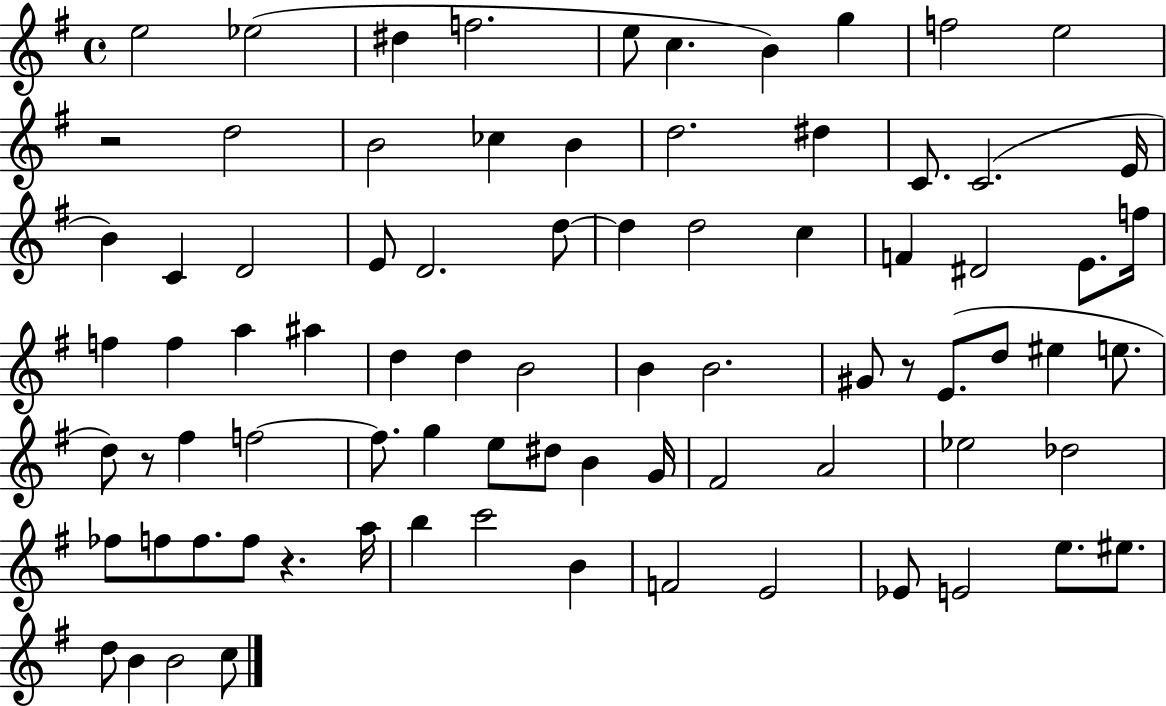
E5/h Eb5/h D#5/q F5/h. E5/e C5/q. B4/q G5/q F5/h E5/h R/h D5/h B4/h Cb5/q B4/q D5/h. D#5/q C4/e. C4/h. E4/s B4/q C4/q D4/h E4/e D4/h. D5/e D5/q D5/h C5/q F4/q D#4/h E4/e. F5/s F5/q F5/q A5/q A#5/q D5/q D5/q B4/h B4/q B4/h. G#4/e R/e E4/e. D5/e E#5/q E5/e. D5/e R/e F#5/q F5/h F5/e. G5/q E5/e D#5/e B4/q G4/s F#4/h A4/h Eb5/h Db5/h Fb5/e F5/e F5/e. F5/e R/q. A5/s B5/q C6/h B4/q F4/h E4/h Eb4/e E4/h E5/e. E#5/e. D5/e B4/q B4/h C5/e